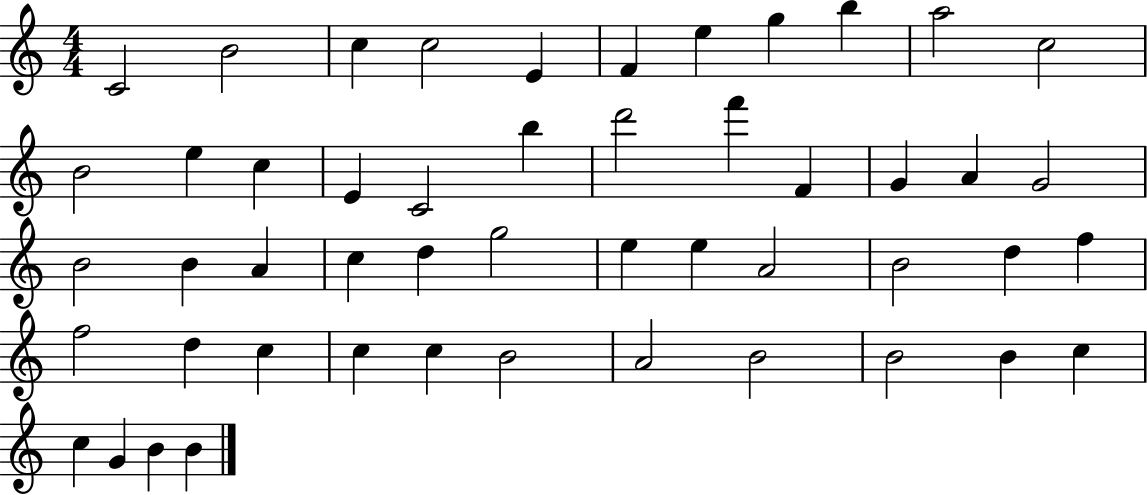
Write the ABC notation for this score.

X:1
T:
M:4/4
L:1/8
K:C
C4 B4 | c2 c4 E2 | F2 e2 g2 b2 | a4 c4 |
B4 e2 c2 | E2 C4 b2 | d'4 f'2 F2 | G2 A2 G4 |
B4 B2 A2 | c2 d2 g4 | e2 e2 A4 | B4 d2 f2 |
f4 d2 c2 | c2 c2 B4 | A4 B4 | B4 B2 c2 |
c2 G2 B2 B2 |]